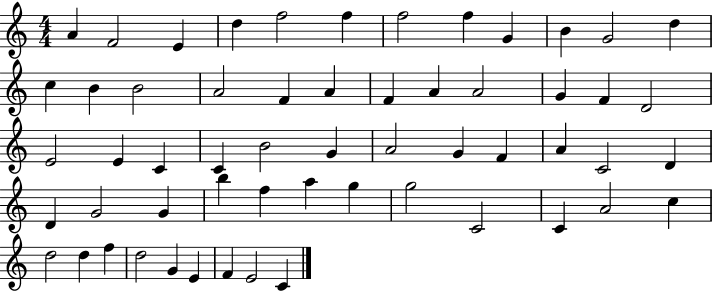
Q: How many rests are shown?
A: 0